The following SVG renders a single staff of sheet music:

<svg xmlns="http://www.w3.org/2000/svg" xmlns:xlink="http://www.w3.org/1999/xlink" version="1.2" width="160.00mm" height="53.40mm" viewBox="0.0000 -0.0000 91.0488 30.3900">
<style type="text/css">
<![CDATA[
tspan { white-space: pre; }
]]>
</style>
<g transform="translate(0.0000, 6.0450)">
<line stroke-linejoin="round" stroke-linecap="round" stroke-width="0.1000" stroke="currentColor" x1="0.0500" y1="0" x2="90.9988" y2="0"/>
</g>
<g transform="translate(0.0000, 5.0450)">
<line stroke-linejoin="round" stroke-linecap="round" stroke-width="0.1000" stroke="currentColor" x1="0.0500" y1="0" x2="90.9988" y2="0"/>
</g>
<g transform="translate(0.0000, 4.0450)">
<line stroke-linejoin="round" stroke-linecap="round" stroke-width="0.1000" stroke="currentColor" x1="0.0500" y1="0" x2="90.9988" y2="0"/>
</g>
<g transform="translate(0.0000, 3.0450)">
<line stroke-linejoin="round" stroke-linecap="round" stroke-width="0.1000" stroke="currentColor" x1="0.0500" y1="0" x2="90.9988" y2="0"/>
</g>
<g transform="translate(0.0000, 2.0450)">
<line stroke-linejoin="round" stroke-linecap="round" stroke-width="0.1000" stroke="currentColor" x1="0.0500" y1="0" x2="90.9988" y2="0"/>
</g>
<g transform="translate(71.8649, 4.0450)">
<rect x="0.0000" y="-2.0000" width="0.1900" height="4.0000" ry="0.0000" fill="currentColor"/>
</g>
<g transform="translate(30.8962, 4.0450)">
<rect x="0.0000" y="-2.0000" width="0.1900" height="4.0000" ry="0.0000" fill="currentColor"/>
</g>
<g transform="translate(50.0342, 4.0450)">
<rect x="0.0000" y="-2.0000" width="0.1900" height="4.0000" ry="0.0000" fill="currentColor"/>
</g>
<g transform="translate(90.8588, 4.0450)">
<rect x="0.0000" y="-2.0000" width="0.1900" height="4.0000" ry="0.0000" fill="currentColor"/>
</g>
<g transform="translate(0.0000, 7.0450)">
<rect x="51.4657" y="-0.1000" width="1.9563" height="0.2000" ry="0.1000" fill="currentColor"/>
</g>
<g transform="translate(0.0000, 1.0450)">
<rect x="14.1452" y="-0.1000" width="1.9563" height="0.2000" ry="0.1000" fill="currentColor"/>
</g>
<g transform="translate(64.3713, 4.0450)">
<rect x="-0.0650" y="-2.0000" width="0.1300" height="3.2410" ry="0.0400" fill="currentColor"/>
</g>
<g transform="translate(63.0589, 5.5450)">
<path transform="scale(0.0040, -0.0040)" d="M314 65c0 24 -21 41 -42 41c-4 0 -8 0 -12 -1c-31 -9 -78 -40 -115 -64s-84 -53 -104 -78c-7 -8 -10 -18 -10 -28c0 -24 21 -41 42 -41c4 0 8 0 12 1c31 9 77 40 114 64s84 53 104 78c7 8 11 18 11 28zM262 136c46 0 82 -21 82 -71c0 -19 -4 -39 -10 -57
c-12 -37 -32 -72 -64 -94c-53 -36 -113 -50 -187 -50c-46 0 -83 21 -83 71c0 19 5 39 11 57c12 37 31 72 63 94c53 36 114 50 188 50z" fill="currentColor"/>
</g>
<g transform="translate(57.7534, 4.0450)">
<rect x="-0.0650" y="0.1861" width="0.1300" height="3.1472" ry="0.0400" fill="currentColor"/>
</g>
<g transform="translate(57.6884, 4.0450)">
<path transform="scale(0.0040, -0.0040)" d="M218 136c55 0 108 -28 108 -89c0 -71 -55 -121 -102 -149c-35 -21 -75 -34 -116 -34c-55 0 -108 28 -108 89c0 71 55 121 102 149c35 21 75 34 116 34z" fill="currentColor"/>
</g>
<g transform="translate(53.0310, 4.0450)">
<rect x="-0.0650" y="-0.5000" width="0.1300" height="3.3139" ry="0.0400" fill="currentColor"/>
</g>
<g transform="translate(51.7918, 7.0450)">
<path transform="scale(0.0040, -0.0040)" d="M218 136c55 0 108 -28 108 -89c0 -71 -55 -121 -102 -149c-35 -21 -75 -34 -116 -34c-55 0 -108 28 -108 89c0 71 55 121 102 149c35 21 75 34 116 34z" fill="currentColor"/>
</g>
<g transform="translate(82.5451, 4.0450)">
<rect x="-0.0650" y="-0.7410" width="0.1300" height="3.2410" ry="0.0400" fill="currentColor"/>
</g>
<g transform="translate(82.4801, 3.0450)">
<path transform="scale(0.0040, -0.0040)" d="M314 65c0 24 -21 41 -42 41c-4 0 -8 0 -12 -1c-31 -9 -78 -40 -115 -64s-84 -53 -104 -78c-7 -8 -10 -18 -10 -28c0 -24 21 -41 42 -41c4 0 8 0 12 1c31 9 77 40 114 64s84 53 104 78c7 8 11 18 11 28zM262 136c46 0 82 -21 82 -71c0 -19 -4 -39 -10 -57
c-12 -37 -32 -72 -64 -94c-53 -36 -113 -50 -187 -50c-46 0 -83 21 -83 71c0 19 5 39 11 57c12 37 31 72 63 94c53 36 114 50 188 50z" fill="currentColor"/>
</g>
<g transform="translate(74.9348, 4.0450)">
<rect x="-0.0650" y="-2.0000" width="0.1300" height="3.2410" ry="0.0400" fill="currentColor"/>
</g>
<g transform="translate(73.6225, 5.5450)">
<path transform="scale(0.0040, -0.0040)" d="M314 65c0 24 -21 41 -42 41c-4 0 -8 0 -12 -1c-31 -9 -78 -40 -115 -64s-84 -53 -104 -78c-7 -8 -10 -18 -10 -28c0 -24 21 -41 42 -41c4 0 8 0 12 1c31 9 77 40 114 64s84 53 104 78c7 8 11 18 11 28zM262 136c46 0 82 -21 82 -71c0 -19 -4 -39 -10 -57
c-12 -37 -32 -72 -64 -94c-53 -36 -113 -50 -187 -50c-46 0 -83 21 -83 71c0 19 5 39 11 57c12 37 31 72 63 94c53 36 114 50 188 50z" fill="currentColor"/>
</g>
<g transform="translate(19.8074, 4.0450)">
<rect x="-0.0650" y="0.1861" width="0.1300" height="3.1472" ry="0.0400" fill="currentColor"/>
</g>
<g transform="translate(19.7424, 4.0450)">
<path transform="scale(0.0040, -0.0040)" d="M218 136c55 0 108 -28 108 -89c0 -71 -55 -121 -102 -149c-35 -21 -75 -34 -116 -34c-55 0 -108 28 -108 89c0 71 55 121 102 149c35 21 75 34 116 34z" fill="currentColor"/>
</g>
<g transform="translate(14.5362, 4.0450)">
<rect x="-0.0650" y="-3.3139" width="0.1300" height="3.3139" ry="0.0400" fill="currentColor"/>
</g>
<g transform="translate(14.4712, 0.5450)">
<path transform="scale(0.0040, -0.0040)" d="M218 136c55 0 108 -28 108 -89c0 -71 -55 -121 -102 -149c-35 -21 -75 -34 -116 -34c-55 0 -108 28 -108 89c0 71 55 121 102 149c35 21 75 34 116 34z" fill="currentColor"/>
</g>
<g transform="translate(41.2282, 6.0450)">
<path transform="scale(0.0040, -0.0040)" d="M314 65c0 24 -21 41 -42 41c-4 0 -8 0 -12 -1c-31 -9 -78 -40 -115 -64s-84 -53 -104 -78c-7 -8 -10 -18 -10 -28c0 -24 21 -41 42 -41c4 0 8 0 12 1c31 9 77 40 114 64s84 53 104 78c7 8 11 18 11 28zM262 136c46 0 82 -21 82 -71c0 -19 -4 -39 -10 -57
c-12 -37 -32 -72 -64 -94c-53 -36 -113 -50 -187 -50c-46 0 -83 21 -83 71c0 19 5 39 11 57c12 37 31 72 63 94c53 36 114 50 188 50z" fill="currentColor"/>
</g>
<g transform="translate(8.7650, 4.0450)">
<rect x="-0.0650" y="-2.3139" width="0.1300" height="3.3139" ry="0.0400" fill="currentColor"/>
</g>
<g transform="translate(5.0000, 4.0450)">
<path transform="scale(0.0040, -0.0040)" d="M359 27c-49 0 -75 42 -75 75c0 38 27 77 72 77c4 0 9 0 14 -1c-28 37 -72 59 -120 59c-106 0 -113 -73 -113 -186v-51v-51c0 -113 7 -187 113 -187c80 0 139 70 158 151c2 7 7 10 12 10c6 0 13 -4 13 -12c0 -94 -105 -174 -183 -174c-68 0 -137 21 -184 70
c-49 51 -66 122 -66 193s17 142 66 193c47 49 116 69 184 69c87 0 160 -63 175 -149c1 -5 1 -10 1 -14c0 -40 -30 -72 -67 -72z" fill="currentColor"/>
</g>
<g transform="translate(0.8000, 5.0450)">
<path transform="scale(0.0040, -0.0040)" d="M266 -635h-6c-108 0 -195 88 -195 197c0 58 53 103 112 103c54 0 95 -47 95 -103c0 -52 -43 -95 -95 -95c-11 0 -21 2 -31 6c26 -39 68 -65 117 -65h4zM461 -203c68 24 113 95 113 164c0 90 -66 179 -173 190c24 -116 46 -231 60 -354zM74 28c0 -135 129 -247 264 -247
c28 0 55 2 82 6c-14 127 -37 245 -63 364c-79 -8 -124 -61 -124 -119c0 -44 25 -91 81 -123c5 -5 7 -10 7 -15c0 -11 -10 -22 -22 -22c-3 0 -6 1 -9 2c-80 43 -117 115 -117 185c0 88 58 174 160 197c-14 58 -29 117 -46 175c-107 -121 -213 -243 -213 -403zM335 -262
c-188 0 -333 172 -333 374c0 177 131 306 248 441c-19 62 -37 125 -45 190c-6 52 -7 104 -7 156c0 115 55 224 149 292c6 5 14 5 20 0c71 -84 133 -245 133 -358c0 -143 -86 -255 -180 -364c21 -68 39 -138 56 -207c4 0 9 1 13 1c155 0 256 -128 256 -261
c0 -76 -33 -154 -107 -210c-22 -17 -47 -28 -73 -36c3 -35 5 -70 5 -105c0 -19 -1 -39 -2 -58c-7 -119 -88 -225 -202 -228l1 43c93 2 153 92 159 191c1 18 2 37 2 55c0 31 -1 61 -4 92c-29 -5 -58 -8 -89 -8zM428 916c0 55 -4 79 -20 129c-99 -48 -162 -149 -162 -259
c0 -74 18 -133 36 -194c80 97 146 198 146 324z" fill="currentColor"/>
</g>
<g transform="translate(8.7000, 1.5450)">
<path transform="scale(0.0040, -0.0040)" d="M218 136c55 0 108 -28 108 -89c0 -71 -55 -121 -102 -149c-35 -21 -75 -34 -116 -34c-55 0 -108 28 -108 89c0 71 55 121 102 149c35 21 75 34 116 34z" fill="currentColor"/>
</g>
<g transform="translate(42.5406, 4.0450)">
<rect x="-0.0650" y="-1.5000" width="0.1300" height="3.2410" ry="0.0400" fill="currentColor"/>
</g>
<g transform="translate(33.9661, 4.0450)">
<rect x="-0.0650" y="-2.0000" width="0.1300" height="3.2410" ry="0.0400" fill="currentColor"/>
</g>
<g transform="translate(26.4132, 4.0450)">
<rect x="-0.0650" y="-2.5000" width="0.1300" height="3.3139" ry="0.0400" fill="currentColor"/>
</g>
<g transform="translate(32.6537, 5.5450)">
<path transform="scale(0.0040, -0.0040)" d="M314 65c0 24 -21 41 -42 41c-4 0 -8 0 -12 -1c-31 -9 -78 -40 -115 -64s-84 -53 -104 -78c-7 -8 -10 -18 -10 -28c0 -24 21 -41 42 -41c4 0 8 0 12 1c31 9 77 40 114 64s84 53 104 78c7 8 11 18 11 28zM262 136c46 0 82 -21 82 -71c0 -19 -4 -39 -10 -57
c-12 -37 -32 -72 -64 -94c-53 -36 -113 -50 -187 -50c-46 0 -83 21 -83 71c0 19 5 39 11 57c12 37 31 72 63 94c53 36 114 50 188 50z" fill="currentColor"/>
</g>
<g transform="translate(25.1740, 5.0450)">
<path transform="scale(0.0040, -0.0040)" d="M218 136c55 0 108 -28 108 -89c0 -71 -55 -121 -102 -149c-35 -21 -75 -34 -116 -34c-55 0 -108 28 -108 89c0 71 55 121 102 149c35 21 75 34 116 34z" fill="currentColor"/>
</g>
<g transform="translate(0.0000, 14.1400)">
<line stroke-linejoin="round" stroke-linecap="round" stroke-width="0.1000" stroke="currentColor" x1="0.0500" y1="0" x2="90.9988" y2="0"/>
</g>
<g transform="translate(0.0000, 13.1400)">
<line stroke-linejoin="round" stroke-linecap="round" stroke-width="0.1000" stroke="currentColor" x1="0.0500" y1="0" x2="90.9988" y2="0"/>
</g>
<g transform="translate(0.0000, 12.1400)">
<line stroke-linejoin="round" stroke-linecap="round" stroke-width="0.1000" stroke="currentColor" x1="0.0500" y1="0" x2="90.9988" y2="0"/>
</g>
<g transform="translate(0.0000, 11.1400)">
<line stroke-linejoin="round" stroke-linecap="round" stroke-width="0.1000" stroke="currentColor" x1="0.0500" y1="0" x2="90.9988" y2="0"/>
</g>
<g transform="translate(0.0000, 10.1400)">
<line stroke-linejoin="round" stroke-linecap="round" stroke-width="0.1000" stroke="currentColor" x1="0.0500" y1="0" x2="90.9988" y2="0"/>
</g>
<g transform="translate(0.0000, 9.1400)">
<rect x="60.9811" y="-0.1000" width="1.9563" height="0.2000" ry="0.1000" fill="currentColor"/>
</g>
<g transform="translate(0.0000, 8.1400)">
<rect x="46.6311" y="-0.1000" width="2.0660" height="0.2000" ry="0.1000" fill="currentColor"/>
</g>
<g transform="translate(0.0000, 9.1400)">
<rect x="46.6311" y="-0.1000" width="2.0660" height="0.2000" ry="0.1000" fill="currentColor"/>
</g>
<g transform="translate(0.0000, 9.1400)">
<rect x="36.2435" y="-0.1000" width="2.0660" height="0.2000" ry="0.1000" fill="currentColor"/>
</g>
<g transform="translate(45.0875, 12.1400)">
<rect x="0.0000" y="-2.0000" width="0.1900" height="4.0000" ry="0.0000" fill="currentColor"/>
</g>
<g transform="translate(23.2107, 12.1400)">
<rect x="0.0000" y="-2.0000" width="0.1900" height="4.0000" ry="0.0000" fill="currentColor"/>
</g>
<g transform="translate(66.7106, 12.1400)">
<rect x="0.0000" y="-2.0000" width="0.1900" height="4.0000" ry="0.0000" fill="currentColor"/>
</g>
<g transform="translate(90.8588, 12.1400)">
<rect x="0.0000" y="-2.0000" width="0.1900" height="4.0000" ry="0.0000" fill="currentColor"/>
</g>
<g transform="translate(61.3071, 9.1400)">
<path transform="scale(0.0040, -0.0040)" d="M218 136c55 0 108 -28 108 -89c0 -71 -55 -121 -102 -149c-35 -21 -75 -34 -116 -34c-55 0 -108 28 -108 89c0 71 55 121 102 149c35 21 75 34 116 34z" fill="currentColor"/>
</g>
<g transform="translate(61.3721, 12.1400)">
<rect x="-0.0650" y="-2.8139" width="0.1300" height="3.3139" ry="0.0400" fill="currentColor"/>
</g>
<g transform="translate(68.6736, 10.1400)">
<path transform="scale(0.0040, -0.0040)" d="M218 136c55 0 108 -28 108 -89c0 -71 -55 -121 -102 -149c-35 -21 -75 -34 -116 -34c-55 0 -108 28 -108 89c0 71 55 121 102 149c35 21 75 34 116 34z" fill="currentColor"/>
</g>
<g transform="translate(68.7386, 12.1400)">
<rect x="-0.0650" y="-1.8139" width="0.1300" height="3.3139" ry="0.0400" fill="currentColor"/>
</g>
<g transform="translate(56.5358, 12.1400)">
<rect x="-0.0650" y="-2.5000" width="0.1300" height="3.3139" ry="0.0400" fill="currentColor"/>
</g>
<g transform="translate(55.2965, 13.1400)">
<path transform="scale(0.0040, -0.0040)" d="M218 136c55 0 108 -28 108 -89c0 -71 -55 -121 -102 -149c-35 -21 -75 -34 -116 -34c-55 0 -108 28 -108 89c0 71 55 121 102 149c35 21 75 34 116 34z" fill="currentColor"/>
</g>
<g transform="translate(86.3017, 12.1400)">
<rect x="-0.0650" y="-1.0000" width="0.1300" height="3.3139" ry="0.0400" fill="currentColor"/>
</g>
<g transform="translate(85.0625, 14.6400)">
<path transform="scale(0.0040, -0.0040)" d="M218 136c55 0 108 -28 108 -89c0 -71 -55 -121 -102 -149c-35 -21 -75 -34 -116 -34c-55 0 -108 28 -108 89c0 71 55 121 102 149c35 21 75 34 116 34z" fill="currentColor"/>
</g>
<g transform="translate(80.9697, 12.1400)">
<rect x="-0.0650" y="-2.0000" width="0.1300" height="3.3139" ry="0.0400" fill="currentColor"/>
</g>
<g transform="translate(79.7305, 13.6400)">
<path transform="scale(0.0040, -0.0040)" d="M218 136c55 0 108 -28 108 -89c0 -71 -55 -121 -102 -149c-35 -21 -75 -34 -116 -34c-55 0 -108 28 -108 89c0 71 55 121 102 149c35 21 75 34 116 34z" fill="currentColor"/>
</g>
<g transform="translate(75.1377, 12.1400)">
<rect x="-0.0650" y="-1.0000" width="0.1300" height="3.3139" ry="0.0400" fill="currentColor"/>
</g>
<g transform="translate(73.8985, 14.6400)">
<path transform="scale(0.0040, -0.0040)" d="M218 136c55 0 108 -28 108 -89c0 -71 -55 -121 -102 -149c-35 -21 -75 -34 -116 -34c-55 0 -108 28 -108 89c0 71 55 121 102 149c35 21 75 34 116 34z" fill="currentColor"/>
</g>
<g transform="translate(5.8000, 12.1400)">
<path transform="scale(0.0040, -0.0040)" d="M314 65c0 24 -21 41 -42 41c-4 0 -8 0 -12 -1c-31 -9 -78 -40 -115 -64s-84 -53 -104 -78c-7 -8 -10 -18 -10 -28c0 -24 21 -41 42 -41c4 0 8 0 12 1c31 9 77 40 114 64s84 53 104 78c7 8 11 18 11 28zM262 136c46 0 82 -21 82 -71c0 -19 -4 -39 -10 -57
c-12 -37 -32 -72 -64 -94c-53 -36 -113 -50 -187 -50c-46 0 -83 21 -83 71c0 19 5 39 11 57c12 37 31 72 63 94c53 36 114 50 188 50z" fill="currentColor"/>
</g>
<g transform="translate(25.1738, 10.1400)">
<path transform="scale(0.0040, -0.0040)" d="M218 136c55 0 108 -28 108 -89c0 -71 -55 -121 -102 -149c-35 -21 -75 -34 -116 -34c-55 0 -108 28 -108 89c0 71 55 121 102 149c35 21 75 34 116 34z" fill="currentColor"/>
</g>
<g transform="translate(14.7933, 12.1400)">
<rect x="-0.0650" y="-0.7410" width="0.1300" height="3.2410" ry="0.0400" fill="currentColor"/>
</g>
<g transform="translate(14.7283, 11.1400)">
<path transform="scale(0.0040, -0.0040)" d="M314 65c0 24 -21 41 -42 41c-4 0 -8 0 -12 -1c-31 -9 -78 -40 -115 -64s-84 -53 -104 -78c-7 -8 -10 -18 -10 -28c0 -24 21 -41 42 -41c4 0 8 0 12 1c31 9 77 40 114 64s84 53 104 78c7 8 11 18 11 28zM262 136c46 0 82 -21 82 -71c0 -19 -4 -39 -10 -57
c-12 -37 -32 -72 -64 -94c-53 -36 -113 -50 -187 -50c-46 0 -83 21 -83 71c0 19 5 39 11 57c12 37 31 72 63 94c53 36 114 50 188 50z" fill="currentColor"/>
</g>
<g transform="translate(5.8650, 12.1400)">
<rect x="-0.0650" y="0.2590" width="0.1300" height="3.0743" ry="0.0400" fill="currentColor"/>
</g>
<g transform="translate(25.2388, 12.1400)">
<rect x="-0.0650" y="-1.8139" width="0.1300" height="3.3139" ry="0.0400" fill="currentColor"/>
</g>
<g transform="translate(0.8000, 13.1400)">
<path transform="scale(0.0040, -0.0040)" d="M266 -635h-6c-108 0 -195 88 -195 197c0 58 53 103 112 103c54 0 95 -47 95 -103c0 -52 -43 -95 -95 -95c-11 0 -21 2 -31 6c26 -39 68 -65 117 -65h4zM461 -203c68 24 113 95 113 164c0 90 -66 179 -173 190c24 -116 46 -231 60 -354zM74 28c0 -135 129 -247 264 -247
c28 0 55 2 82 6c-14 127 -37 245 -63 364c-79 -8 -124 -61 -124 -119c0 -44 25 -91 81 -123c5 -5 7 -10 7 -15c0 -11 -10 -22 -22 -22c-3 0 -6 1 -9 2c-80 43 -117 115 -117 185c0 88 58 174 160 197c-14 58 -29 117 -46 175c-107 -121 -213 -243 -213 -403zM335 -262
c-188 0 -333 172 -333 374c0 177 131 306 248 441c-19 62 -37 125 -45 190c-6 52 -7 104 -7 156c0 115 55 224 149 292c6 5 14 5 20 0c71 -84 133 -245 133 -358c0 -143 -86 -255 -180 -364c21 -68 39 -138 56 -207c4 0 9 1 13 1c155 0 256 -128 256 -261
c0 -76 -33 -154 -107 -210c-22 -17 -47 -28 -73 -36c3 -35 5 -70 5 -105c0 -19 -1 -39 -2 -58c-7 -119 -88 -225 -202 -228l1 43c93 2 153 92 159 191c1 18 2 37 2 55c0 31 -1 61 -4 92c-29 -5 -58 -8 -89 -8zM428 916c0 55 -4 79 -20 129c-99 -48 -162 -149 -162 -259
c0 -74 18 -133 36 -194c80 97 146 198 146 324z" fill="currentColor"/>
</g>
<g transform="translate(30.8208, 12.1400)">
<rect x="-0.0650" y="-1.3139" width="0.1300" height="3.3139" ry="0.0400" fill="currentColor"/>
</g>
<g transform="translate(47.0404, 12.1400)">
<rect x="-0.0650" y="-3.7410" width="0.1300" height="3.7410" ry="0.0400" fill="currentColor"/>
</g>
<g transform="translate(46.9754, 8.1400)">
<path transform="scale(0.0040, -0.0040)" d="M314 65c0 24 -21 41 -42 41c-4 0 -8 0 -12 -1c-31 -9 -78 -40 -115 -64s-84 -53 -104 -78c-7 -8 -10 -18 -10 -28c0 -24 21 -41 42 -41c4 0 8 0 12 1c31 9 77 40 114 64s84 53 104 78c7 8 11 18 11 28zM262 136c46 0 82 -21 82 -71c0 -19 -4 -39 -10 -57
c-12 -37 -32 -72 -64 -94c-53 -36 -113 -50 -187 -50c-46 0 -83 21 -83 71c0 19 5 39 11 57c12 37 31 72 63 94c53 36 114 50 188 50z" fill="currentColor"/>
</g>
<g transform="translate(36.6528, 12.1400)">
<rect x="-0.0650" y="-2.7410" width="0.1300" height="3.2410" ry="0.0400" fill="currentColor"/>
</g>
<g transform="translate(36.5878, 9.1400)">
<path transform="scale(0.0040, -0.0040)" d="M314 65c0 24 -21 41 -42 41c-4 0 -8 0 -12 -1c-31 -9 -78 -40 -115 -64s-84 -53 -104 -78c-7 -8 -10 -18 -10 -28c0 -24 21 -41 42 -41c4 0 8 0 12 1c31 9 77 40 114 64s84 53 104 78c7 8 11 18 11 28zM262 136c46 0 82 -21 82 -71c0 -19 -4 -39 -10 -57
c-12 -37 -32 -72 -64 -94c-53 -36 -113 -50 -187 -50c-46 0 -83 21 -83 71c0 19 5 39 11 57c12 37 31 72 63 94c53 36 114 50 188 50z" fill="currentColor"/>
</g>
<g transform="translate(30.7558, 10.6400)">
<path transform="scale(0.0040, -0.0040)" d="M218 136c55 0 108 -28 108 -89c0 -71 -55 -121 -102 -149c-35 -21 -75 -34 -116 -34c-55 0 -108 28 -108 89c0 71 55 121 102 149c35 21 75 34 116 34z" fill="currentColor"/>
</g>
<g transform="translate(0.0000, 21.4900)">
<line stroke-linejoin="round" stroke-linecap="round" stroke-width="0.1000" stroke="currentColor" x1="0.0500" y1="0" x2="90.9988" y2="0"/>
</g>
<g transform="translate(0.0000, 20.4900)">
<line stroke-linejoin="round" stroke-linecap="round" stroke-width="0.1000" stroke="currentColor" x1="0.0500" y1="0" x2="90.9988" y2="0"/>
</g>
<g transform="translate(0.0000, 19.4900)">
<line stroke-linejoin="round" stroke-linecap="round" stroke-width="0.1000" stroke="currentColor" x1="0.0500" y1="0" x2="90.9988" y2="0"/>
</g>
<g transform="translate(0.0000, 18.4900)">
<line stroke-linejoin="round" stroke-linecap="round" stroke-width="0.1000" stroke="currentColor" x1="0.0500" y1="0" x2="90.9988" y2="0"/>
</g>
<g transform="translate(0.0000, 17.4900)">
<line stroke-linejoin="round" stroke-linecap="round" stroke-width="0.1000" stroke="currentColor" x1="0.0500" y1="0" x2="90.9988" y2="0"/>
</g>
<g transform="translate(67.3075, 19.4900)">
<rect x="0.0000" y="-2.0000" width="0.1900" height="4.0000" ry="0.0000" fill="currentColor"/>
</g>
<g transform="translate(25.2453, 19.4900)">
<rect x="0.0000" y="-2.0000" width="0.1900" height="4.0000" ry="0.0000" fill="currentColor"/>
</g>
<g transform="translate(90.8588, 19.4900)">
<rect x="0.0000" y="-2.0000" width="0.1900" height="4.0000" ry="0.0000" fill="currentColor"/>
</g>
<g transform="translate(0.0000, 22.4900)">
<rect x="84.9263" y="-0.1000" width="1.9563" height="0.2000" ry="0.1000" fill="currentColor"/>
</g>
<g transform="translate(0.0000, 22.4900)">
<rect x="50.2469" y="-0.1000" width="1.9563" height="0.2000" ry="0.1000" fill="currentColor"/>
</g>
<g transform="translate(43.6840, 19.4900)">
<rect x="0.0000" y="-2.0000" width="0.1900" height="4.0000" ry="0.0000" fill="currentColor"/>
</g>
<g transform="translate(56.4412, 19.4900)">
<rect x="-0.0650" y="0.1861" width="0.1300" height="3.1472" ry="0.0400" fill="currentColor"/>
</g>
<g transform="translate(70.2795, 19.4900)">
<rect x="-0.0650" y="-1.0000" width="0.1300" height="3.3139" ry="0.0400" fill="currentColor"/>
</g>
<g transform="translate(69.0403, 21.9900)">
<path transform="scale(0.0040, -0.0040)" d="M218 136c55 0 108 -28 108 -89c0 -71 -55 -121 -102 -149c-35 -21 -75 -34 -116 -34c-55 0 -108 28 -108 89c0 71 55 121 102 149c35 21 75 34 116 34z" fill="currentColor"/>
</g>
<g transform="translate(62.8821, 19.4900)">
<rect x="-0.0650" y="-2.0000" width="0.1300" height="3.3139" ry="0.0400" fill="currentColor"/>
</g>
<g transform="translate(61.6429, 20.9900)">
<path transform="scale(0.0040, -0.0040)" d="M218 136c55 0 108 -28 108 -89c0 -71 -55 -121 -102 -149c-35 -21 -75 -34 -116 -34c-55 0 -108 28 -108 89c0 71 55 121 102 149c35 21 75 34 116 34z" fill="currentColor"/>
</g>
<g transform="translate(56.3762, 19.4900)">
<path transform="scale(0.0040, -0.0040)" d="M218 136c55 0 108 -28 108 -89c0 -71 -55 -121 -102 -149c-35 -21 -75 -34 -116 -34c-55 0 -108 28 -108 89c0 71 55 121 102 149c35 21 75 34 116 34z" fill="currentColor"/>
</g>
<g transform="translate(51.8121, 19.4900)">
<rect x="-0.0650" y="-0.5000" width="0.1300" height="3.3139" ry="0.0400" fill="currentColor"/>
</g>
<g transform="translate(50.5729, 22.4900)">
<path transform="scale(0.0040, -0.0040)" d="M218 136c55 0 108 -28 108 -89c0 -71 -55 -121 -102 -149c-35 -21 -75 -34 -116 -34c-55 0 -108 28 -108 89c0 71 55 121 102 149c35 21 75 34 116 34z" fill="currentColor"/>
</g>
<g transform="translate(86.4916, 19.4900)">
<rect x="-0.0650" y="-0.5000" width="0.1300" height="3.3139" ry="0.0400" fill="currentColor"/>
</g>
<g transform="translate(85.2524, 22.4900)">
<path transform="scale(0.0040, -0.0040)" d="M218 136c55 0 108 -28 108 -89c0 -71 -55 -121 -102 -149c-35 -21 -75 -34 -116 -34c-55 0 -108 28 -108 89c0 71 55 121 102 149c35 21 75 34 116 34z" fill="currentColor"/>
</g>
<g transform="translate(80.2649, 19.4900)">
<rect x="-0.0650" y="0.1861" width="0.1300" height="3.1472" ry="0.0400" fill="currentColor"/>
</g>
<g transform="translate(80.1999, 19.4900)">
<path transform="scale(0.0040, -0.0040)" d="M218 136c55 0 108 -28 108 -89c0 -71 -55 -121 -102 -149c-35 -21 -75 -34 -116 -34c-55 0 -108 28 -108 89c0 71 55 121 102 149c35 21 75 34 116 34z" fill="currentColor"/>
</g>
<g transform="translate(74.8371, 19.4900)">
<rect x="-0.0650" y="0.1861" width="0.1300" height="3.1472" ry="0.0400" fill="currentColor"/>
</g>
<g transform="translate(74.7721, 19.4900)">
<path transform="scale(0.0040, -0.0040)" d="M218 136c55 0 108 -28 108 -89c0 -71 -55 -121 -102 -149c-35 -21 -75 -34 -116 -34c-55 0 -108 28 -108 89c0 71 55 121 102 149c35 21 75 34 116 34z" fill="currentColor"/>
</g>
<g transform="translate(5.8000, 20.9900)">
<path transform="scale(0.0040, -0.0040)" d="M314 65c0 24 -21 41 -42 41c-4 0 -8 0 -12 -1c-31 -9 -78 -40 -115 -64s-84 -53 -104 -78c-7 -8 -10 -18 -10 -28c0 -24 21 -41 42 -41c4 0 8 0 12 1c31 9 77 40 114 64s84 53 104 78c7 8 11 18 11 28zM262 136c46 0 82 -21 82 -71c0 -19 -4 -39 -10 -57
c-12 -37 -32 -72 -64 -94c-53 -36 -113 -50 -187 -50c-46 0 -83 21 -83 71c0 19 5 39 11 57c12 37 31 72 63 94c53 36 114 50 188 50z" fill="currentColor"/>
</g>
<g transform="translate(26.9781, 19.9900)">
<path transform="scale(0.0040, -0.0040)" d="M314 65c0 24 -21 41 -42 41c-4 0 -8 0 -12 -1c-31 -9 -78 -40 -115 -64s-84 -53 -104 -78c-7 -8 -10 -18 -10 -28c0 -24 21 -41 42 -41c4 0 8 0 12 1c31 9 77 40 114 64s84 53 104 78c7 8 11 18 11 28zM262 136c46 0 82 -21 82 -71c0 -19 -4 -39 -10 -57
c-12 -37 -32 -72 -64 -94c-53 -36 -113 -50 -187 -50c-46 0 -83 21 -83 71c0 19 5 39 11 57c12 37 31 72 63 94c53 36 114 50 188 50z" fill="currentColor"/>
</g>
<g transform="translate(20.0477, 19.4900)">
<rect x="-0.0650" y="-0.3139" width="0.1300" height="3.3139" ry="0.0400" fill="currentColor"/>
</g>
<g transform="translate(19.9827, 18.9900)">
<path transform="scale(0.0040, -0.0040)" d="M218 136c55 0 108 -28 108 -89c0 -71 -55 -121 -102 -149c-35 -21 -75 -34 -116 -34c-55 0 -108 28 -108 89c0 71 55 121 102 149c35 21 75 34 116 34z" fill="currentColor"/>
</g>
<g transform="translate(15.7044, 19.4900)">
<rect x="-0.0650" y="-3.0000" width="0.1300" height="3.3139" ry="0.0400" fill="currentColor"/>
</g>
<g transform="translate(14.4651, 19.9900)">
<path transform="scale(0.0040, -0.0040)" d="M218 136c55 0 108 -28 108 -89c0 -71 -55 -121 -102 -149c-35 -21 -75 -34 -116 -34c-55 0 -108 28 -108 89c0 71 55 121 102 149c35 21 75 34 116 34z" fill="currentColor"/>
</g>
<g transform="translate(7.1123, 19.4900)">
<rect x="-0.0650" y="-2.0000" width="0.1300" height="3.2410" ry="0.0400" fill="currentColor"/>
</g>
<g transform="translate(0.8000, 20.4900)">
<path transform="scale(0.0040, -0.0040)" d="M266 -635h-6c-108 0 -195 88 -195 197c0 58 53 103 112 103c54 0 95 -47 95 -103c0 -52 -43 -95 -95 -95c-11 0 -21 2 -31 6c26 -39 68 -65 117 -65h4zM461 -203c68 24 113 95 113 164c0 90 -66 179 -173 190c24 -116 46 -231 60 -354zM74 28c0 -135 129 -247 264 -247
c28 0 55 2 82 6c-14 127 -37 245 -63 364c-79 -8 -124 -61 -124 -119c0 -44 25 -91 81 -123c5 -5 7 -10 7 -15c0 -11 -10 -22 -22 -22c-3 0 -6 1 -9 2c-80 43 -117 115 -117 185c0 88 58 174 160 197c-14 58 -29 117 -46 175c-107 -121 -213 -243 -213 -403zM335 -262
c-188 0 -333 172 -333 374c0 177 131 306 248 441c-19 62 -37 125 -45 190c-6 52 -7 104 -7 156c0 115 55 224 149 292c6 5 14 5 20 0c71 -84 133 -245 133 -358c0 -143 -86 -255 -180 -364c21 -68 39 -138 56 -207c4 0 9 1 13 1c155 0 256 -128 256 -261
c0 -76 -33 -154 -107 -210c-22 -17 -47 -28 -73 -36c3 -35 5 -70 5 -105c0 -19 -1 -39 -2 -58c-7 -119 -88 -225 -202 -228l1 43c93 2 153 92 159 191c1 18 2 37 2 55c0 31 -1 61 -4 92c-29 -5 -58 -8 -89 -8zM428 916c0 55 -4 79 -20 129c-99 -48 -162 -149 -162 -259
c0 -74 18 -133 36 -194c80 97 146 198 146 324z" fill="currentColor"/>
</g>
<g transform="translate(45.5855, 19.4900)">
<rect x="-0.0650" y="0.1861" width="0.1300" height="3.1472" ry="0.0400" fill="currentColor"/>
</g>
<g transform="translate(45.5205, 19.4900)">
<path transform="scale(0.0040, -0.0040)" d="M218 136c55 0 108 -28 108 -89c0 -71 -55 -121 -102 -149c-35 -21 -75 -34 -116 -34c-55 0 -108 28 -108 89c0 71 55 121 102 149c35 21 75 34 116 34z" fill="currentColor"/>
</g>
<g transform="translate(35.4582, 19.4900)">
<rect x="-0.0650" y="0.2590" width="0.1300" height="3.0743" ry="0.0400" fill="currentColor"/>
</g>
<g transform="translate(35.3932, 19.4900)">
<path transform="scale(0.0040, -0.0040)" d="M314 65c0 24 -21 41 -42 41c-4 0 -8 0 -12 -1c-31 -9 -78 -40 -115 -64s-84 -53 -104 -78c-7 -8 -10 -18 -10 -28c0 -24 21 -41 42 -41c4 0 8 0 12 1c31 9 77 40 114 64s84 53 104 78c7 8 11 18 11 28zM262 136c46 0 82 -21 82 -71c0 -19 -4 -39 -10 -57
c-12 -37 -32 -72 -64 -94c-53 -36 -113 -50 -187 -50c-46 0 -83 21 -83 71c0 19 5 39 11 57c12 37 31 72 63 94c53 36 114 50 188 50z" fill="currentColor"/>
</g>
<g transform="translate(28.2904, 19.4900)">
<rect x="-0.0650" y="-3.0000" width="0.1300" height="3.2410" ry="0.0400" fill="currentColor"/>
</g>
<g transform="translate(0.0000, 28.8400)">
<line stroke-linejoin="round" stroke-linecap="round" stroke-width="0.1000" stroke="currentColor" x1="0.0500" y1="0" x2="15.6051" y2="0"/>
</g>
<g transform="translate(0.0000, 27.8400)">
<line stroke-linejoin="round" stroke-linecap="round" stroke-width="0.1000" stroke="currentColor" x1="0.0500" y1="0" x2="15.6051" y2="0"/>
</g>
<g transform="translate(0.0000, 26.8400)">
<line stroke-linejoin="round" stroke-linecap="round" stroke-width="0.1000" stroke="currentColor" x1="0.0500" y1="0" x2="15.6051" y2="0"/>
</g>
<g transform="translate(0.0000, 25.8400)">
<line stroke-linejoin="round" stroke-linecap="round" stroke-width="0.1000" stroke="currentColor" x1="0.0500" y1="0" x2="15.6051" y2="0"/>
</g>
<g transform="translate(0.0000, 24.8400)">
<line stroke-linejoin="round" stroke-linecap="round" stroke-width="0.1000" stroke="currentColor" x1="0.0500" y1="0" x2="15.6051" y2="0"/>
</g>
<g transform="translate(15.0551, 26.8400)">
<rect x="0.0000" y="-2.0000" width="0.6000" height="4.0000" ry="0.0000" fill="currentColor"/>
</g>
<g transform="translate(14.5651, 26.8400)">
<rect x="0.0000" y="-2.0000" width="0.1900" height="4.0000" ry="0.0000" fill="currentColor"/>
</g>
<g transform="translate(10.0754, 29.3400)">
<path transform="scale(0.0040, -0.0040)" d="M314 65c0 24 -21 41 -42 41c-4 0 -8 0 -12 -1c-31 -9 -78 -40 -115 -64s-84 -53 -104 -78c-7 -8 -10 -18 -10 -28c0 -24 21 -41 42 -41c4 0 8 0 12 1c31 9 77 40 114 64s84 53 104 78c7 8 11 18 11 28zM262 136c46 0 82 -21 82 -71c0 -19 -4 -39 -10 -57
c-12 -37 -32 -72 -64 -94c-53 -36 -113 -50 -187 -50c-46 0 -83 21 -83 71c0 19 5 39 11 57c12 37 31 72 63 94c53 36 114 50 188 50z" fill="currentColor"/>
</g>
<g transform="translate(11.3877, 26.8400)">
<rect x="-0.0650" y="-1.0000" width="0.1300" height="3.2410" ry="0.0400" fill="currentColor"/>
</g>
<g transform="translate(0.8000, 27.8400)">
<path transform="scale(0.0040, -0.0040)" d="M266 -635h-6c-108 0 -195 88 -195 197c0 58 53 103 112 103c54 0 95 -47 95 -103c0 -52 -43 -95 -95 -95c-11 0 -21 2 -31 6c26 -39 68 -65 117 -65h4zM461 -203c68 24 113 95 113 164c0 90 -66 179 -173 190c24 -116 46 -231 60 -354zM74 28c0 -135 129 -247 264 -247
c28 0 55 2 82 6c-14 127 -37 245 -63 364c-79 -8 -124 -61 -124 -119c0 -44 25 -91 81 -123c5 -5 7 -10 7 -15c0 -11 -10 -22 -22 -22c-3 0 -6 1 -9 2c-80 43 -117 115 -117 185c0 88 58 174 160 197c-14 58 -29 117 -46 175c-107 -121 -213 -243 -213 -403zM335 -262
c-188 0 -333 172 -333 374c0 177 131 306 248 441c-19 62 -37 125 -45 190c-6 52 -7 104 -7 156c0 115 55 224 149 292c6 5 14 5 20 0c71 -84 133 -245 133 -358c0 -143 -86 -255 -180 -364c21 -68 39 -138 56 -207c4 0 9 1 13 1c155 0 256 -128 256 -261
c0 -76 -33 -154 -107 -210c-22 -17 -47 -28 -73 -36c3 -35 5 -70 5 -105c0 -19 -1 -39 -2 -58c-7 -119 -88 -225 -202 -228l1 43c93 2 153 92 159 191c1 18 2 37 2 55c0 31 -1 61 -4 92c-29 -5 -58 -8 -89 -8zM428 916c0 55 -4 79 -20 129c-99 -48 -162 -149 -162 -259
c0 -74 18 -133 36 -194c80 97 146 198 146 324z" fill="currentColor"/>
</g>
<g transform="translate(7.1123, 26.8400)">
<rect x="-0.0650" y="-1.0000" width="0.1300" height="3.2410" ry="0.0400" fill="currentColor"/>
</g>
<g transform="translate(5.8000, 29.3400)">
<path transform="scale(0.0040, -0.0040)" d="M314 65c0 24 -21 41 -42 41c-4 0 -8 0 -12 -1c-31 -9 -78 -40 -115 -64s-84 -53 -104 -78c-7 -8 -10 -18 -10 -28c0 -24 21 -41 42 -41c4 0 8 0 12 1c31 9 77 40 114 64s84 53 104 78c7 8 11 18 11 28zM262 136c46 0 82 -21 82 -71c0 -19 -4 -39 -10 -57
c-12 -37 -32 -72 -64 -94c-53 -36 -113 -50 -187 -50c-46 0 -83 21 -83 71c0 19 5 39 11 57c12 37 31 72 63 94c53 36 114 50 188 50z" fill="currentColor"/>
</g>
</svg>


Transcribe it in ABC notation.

X:1
T:
M:C
L:1/8
K:C
g2 b2 B2 G2 | F4 E4 | C2 B2 F4 | F4 d4 |
B4 d4 | f2 e2 a4 | c'4 G2 a2 | f2 D2 F2 D2 |
F4 A2 c2 | A4 B4 | B2 C2 B2 F2 | D2 B2 B2 C2 |
D4 D4 |]